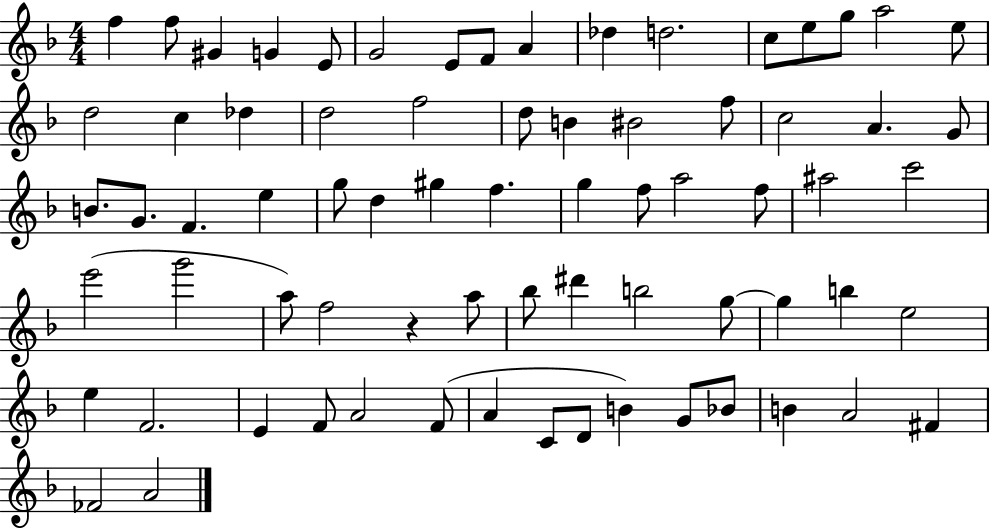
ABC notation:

X:1
T:
M:4/4
L:1/8
K:F
f2 f ^G2 =G2 E | G4 E F A2 | _d2 =d6 | c e g a4 e |
d4 c2 _d2 | d4 f4 | d =B2 ^B4 f | c4 A3 G |
=B3/2 G3/2 F3 e2 | g d2 ^g2 f3 | g2 f a4 f | ^a4 c'4 |
(e'4 g'4 | a) f4 z2 a | b ^d'2 =b4 g- | g2 =b2 e4 |
e2 F6 | E2 F A4 (F | A2 C D =B2) G _B | =B2 A4 ^F2 |
_F4 A4 |]